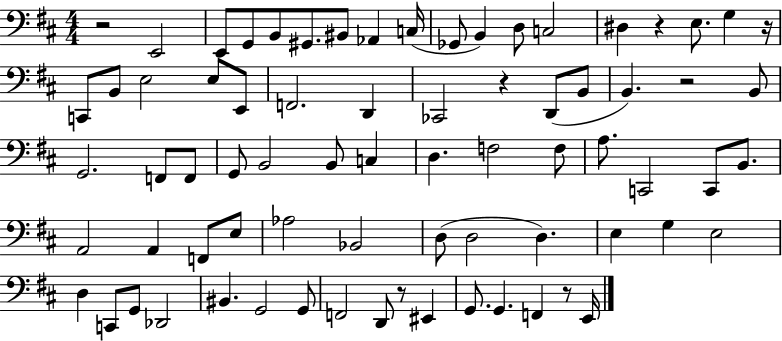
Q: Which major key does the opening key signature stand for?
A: D major